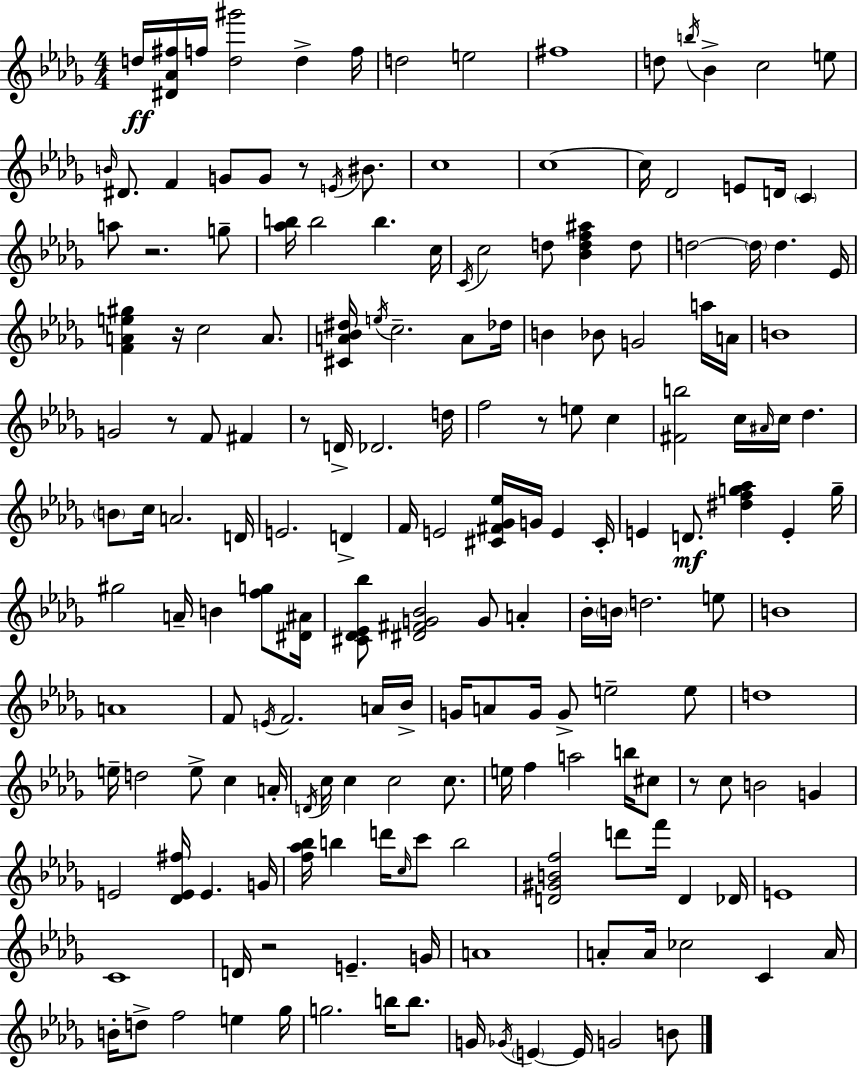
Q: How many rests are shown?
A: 8